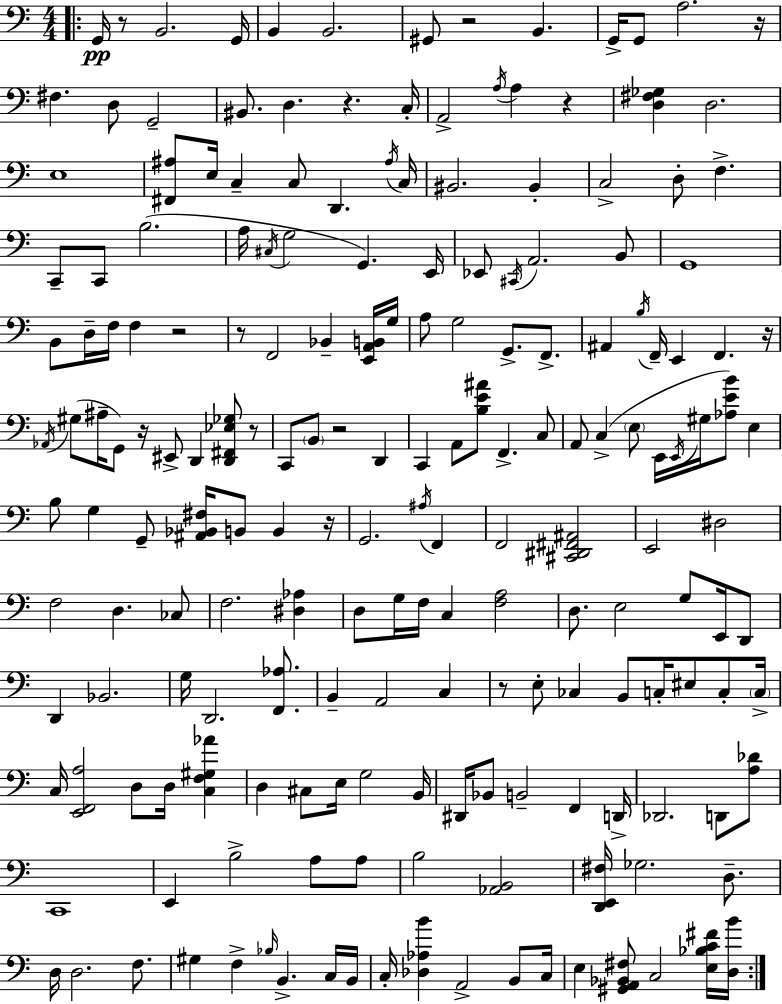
G2/s R/e B2/h. G2/s B2/q B2/h. G#2/e R/h B2/q. G2/s G2/e A3/h. R/s F#3/q. D3/e G2/h B#2/e. D3/q. R/q. C3/s A2/h {A3/s} A3/q R/q [D3,F#3,Gb3]/q D3/h. E3/w [F#2,A#3]/e E3/s C3/q C3/e D2/q. {A#3/s} C3/s B#2/h. B#2/q C3/h D3/e F3/q. C2/e C2/e B3/h. A3/s {C#3/s} G3/h G2/q. E2/s Eb2/e {C#2/s} A2/h. B2/e G2/w B2/e D3/s F3/s F3/q R/h R/e F2/h Bb2/q [E2,A2,B2]/s G3/s A3/e G3/h G2/e. F2/e. A#2/q {B3/s} F2/s E2/q F2/q. R/s {Ab2/s} G#3/e A#3/s G2/e R/s E#2/e D2/q [D2,F#2,Eb3,Gb3]/e R/e C2/e B2/e R/h D2/q C2/q A2/e [B3,E4,A#4]/e F2/q. C3/e A2/e C3/q E3/e E2/s {E2/s} G#3/s [Ab3,E4,B4]/e E3/q B3/e G3/q G2/e [A#2,Bb2,F#3]/s B2/e B2/q R/s G2/h. {A#3/s} F2/q F2/h [C#2,D#2,F#2,A#2]/h E2/h D#3/h F3/h D3/q. Cb3/e F3/h. [D#3,Ab3]/q D3/e G3/s F3/s C3/q [F3,A3]/h D3/e. E3/h G3/e E2/s D2/e D2/q Bb2/h. G3/s D2/h. [F2,Ab3]/e. B2/q A2/h C3/q R/e E3/e Cb3/q B2/e C3/s E#3/e C3/e C3/s C3/s [E2,F2,A3]/h D3/e D3/s [C3,F3,G#3,Ab4]/q D3/q C#3/e E3/s G3/h B2/s D#2/s Bb2/e B2/h F2/q D2/s Db2/h. D2/e [A3,Db4]/e C2/w E2/q B3/h A3/e A3/e B3/h [Ab2,B2]/h [D2,E2,F#3]/s Gb3/h. D3/e. D3/s D3/h. F3/e. G#3/q F3/q {Bb3/s} B2/q. C3/s B2/s C3/s [Db3,Ab3,B4]/q A2/h B2/e C3/s E3/q [G#2,A2,Bb2,F#3]/e C3/h [E3,Bb3,C4,F#4]/s [D3,B4]/s